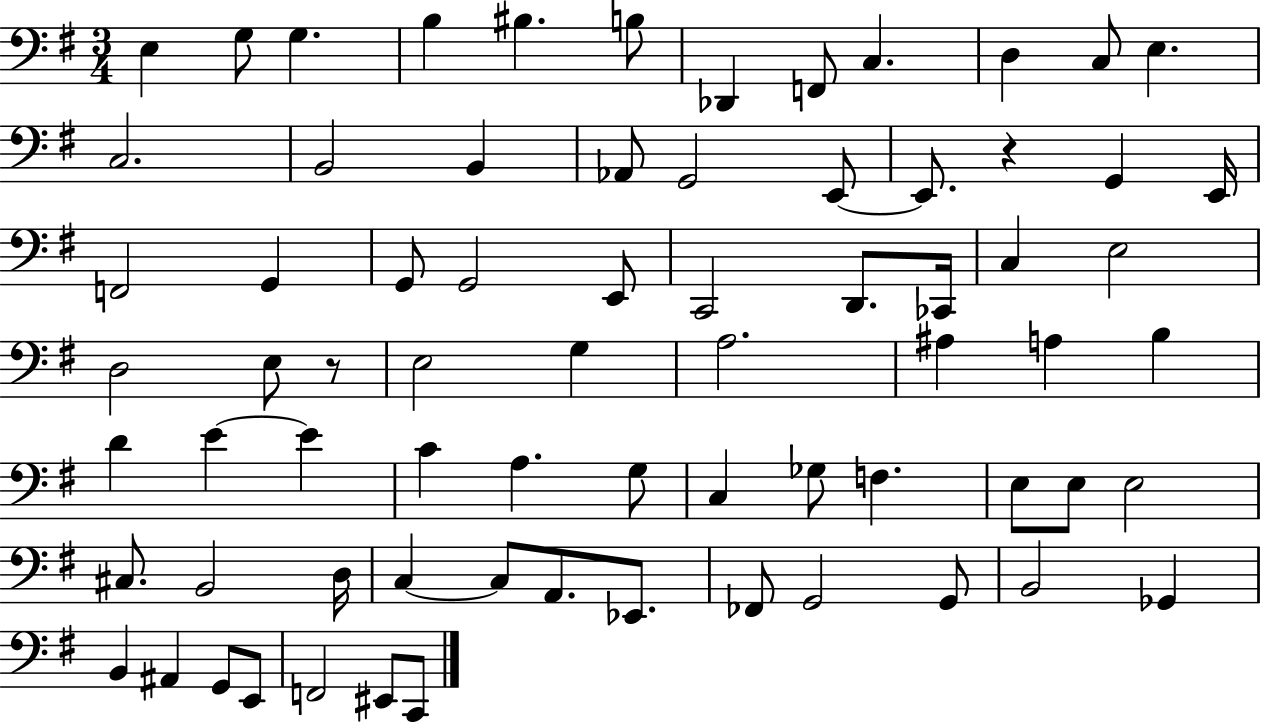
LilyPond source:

{
  \clef bass
  \numericTimeSignature
  \time 3/4
  \key g \major
  e4 g8 g4. | b4 bis4. b8 | des,4 f,8 c4. | d4 c8 e4. | \break c2. | b,2 b,4 | aes,8 g,2 e,8~ | e,8. r4 g,4 e,16 | \break f,2 g,4 | g,8 g,2 e,8 | c,2 d,8. ces,16 | c4 e2 | \break d2 e8 r8 | e2 g4 | a2. | ais4 a4 b4 | \break d'4 e'4~ e'4 | c'4 a4. g8 | c4 ges8 f4. | e8 e8 e2 | \break cis8. b,2 d16 | c4~ c8 a,8. ees,8. | fes,8 g,2 g,8 | b,2 ges,4 | \break b,4 ais,4 g,8 e,8 | f,2 eis,8 c,8 | \bar "|."
}